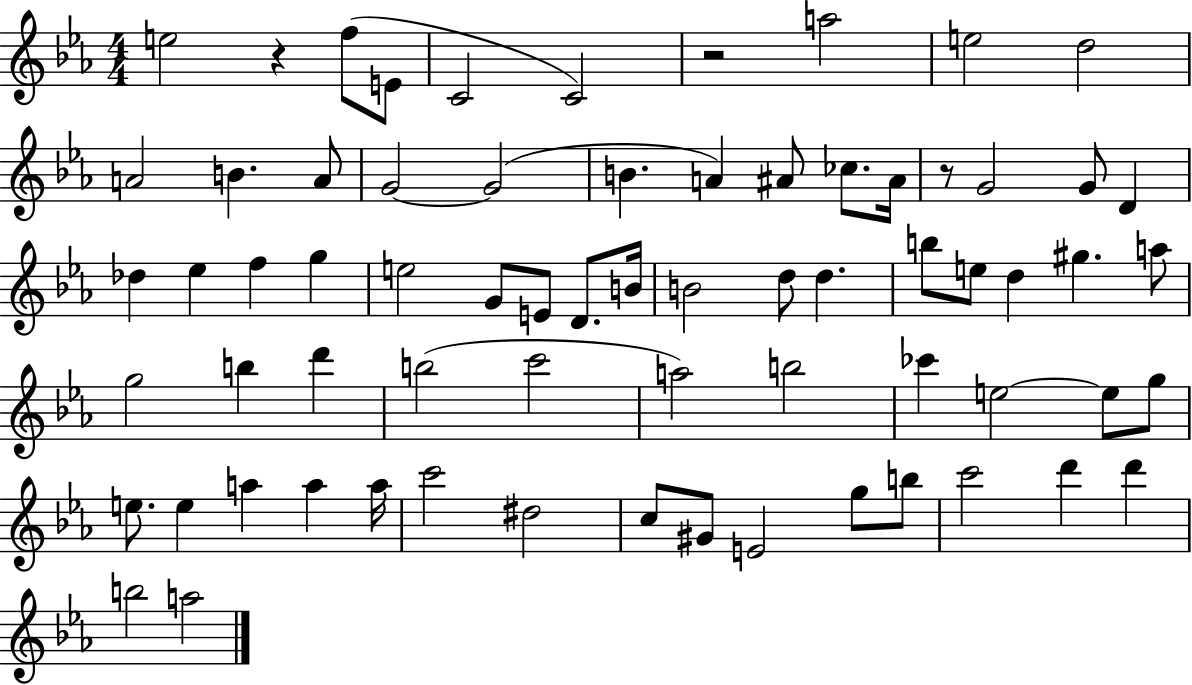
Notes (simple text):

E5/h R/q F5/e E4/e C4/h C4/h R/h A5/h E5/h D5/h A4/h B4/q. A4/e G4/h G4/h B4/q. A4/q A#4/e Cb5/e. A#4/s R/e G4/h G4/e D4/q Db5/q Eb5/q F5/q G5/q E5/h G4/e E4/e D4/e. B4/s B4/h D5/e D5/q. B5/e E5/e D5/q G#5/q. A5/e G5/h B5/q D6/q B5/h C6/h A5/h B5/h Cb6/q E5/h E5/e G5/e E5/e. E5/q A5/q A5/q A5/s C6/h D#5/h C5/e G#4/e E4/h G5/e B5/e C6/h D6/q D6/q B5/h A5/h